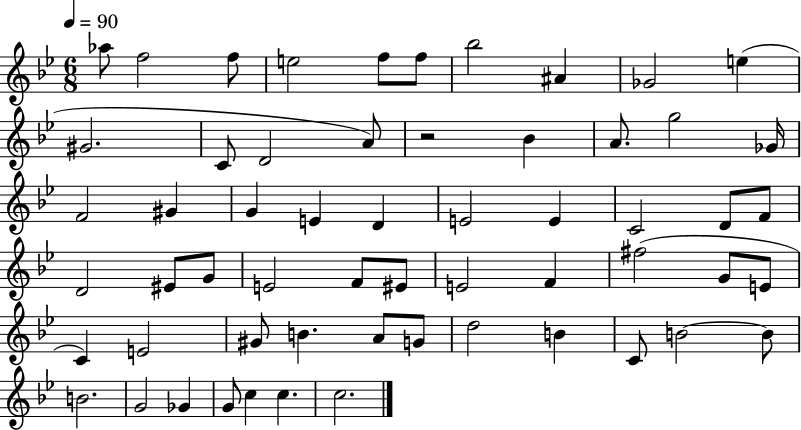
{
  \clef treble
  \numericTimeSignature
  \time 6/8
  \key bes \major
  \tempo 4 = 90
  aes''8 f''2 f''8 | e''2 f''8 f''8 | bes''2 ais'4 | ges'2 e''4( | \break gis'2. | c'8 d'2 a'8) | r2 bes'4 | a'8. g''2 ges'16 | \break f'2 gis'4 | g'4 e'4 d'4 | e'2 e'4 | c'2 d'8 f'8 | \break d'2 eis'8 g'8 | e'2 f'8 eis'8 | e'2 f'4 | fis''2( g'8 e'8 | \break c'4) e'2 | gis'8 b'4. a'8 g'8 | d''2 b'4 | c'8 b'2~ b'8 | \break b'2. | g'2 ges'4 | g'8 c''4 c''4. | c''2. | \break \bar "|."
}